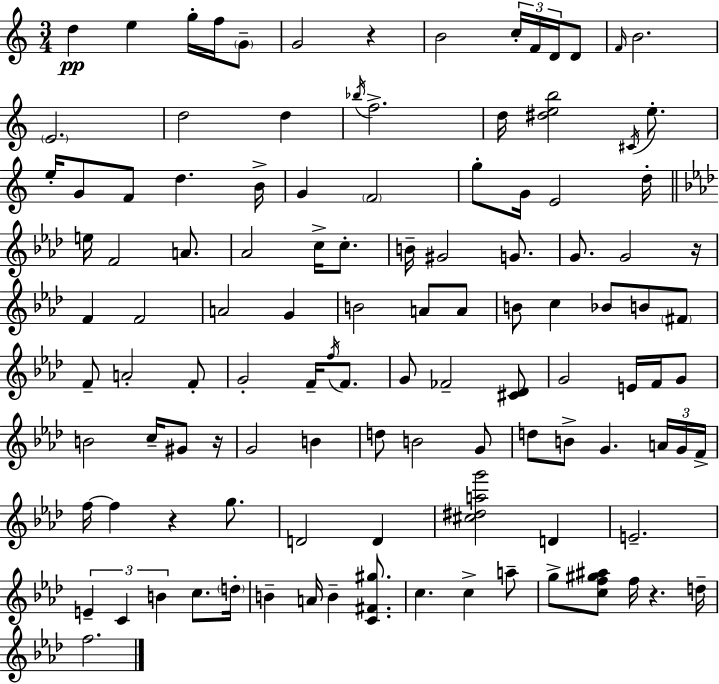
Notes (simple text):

D5/q E5/q G5/s F5/s G4/e G4/h R/q B4/h 3(C5/s F4/s D4/s) D4/e {F4/s} B4/h. E4/h. D5/h D5/q {Bb5/s} F5/h. D5/s [D#5,E5,B5]/h {C#4/s} E5/e. E5/s G4/e F4/e D5/q. B4/s G4/q F4/h G5/e G4/s E4/h D5/s E5/s F4/h A4/e. Ab4/h C5/s C5/e. B4/s G#4/h G4/e. G4/e. G4/h R/s F4/q F4/h A4/h G4/q B4/h A4/e A4/e B4/e C5/q Bb4/e B4/e F#4/e F4/e A4/h F4/e G4/h F4/s {F5/s} F4/e. G4/e Fb4/h [C#4,Db4]/e G4/h E4/s F4/s G4/e B4/h C5/s G#4/e R/s G4/h B4/q D5/e B4/h G4/e D5/e B4/e G4/q. 3(A4/s G4/s F4/s) F5/s F5/q R/q G5/e. D4/h D4/q [C#5,D#5,A5,G6]/h D4/q E4/h. 3(E4/q C4/q B4/q) C5/e. D5/s B4/q A4/s B4/q [C4,F#4,G#5]/e. C5/q. C5/q A5/e G5/e [C5,F5,G#5,A#5]/e F5/s R/q. D5/s F5/h.